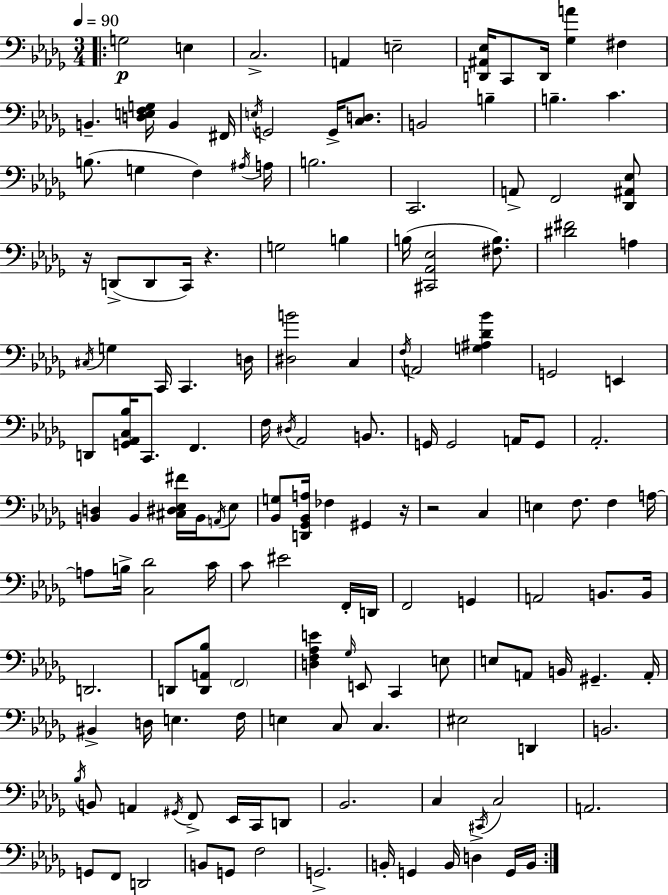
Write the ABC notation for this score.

X:1
T:
M:3/4
L:1/8
Q:1/4=90
K:Bbm clef=bass
|: !p!=G,4 =E,2 | !accent!C,6 | =A,,2 !tenuto!=E,4 | [=D,,^A,,E,]/2 C,, =D,,/2 [G,=A]2 ^F,2 |
!tenuto!=B,,3 [=D,=E,F,=G,]/2 =B,,2 ^F,,/2 | {/=E,/2} =G,,4 !accent!=G,,/2 [C,=D,]3/2 | =B,,4 !tenuto!=B,2 | !tenuto!=B,3 C3 |
(=B,3/2 =G,2 F,2) {/^A,/2} =A,/2 | =B,6 | C,,6 | !accent!=A,, F,,4 [D,,^A,,E,] |
z/2 (!accent!=D,, =D,, C,,/2) z3 | =G,4 =B,2 | (=B,/2 [^C,,A,,E,]4 [^F,=B,]3/2) | [^D^F]4 =A,2 |
{/^C,/2} =G,2 =C,,/2 =C,,3 =D,/2 | [^D,=B]4 C,2 | {/F,/2} =A,,4 [=G,^A,DB]2 | =G,,4 =E,,2 |
=D,, [=G,,A,,C,B,]/2 C,,3/2 F,,3 | F,/2 {/^D,/2} A,,4 =B,,3/2 | =G,,/2 =G,,4 =A,,/2 =G,, | .A,,6 |
[=B,,=D,]2 =B,,2 [^C,^D,E,^F]/2 =B,,/2 {/=A,,/2} E, | [B,,=G,] [=D,,_G,,B,,=A,]/2 _F,2 ^G,,2 z/2 | z4 C,2 | =E,2 F,3/2 F,2 =A,/2- |
=A, !accent!=B,/2 [C,D]4 C/2 | C ^E4 .F,,/2 =D,,/2 | F,,4 =G,,2 | =A,,4 =B,,3/2 =B,,/2 |
=D,,6 | =D,, [=D,,=A,,B,] F,,4 | [=D,F,A,=E]2 {G,/2} =E,, C,,2 =E, | =E, =A,, =B,,/2 !tenuto!^G,,3 .=A,,/2 |
!accent!^B,,2 =D,/2 =E,3 F,/2 | =E,2 C, C,3 | ^E,4 =D,,2 | =B,,6 |
{/B,/2} =B,, =A,,2 {/^G,,/2} !accent!F,, E,,/2 C,,/2 =D,, | B,,6 | C,2 {/^C,,/2} =C,4 | =A,,6 |
=G,, F,, =D,,4 | =B,, =G,, F,4 | !accent!=G,,6 | .=B,,/2 =G,,2 =B,,/2 !accent!=D,2 =G,,/2 =B,,/2 :|